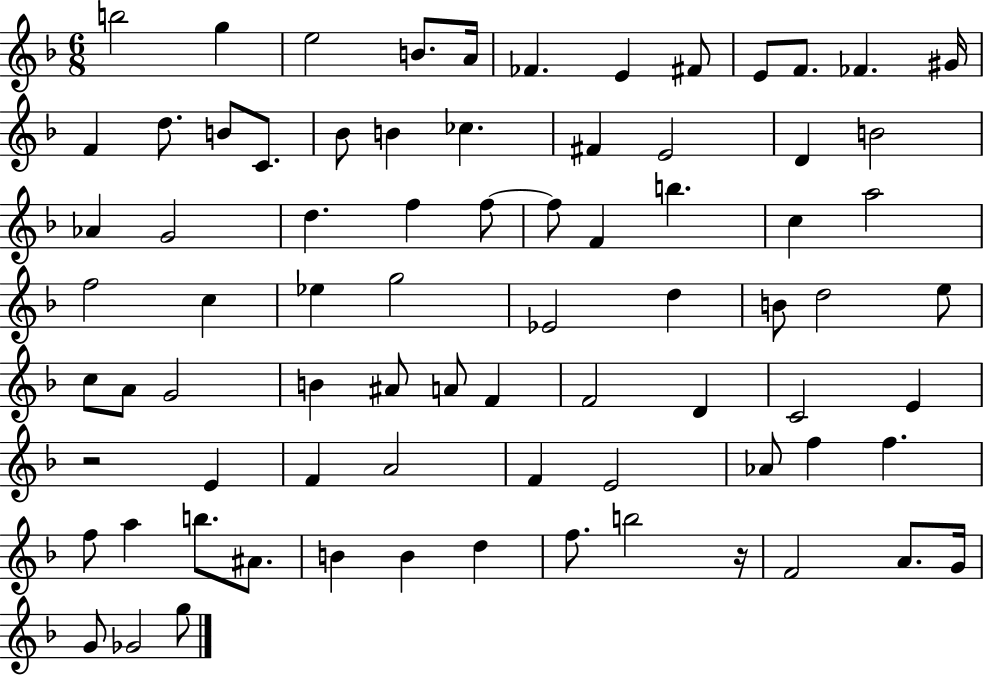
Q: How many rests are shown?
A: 2